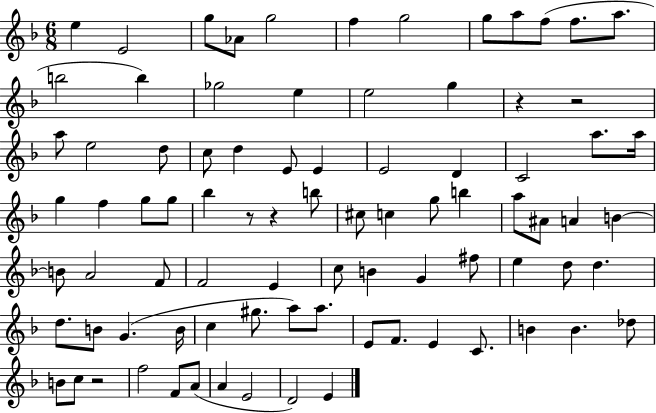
E5/q E4/h G5/e Ab4/e G5/h F5/q G5/h G5/e A5/e F5/e F5/e. A5/e. B5/h B5/q Gb5/h E5/q E5/h G5/q R/q R/h A5/e E5/h D5/e C5/e D5/q E4/e E4/q E4/h D4/q C4/h A5/e. A5/s G5/q F5/q G5/e G5/e Bb5/q R/e R/q B5/e C#5/e C5/q G5/e B5/q A5/e A#4/e A4/q B4/q B4/e A4/h F4/e F4/h E4/q C5/e B4/q G4/q F#5/e E5/q D5/e D5/q. D5/e. B4/e G4/q. B4/s C5/q G#5/e. A5/e A5/e. E4/e F4/e. E4/q C4/e. B4/q B4/q. Db5/e B4/e C5/e R/h F5/h F4/e A4/e A4/q E4/h D4/h E4/q